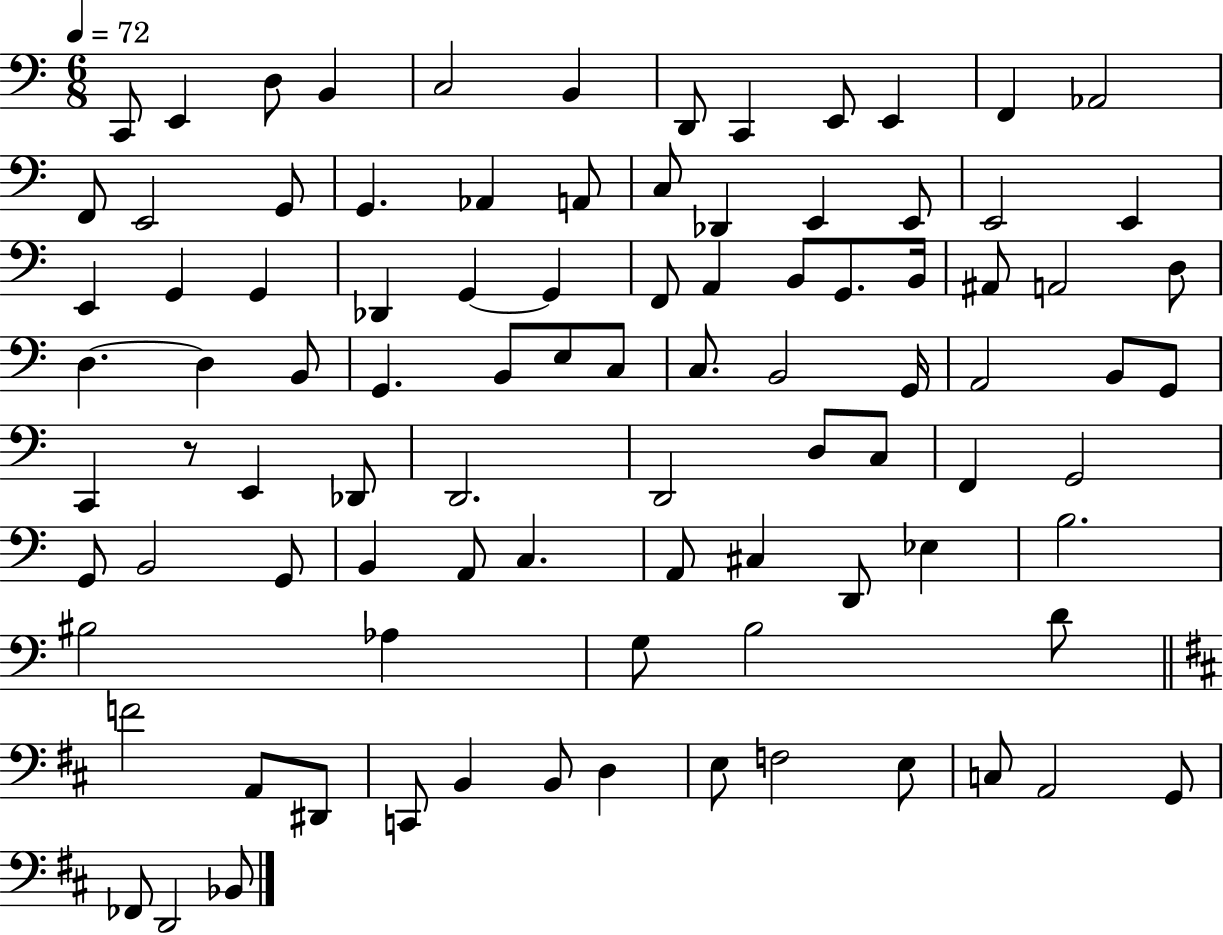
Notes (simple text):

C2/e E2/q D3/e B2/q C3/h B2/q D2/e C2/q E2/e E2/q F2/q Ab2/h F2/e E2/h G2/e G2/q. Ab2/q A2/e C3/e Db2/q E2/q E2/e E2/h E2/q E2/q G2/q G2/q Db2/q G2/q G2/q F2/e A2/q B2/e G2/e. B2/s A#2/e A2/h D3/e D3/q. D3/q B2/e G2/q. B2/e E3/e C3/e C3/e. B2/h G2/s A2/h B2/e G2/e C2/q R/e E2/q Db2/e D2/h. D2/h D3/e C3/e F2/q G2/h G2/e B2/h G2/e B2/q A2/e C3/q. A2/e C#3/q D2/e Eb3/q B3/h. B#3/h Ab3/q G3/e B3/h D4/e F4/h A2/e D#2/e C2/e B2/q B2/e D3/q E3/e F3/h E3/e C3/e A2/h G2/e Fb2/e D2/h Bb2/e